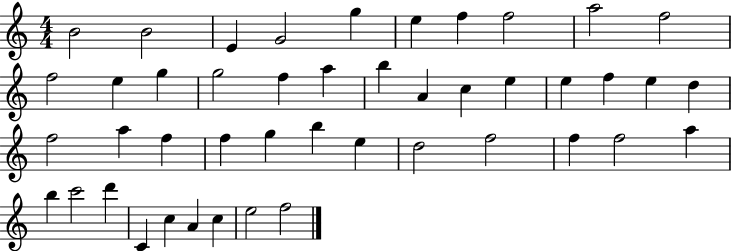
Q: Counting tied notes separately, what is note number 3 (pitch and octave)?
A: E4